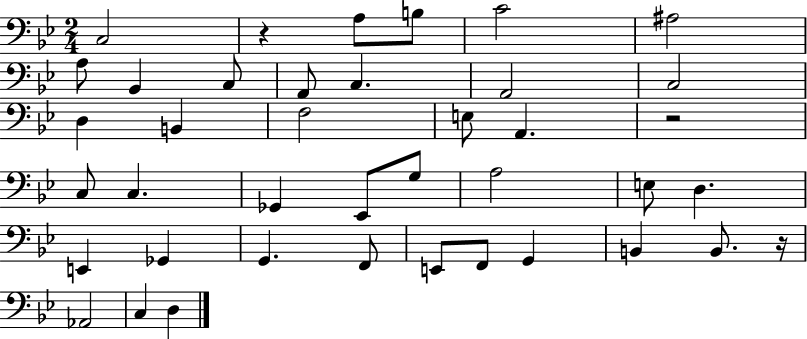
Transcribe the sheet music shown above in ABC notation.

X:1
T:
M:2/4
L:1/8
K:Bb clef=bass
C,4 | z2 A, =B, | C4 | ^A,4 |
A, B,,2 C, | A,, C,3 | A,,4 | C,4 |
D,2 =B,,2 | F,4 | =E, A,,3 | z4 |
C, C,3 | _G,,2 E,, =G, | A,4 | =E, D,3 |
=E,,2 _G,,2 | G,,3 F,, | =E,, F,, G,,2 | =B,,2 =B,,3/2 z/2 |
_A,,4 | C,2 D,2 |]